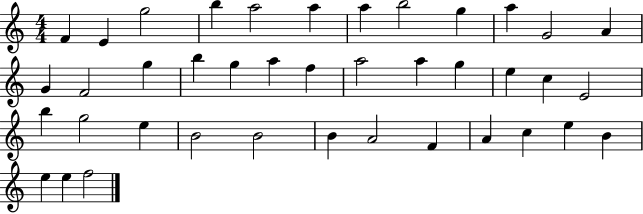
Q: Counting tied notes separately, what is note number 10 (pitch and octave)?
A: A5